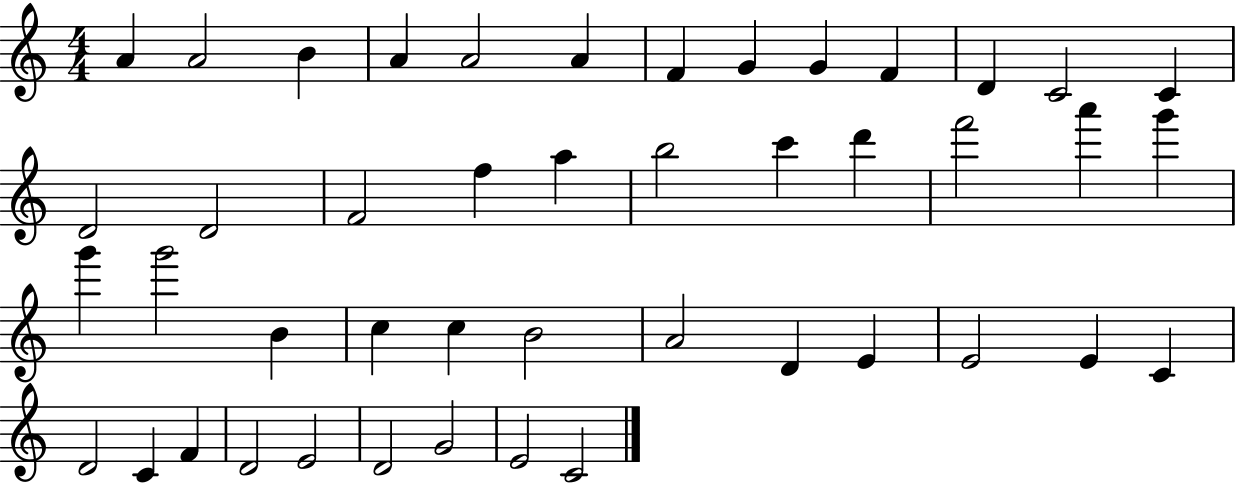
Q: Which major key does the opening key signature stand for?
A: C major